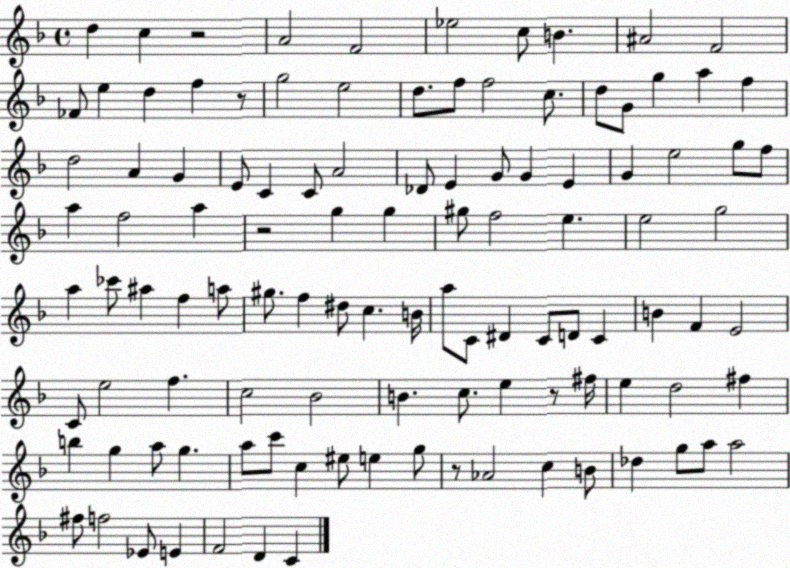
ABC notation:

X:1
T:
M:C
L:1/8
K:F
d2 c2 z4 | A4 F4 | _e4 c =B3 | ^A4 F4 |
_F e2 d2 =f2 z | g4 e4 | d3/2 f f4 c3/2 | d G g2 a2 f2 |
d4 A2 G2 | E C2 C A4 | _D E2 G G2 E2 | G2 e4 g f |
a2 f4 a2 | z4 g2 g2 | ^g f4 e3 | e4 g4 |
a2 _c' ^a2 f2 =a | ^g3/2 f2 ^d c3 =B/2 | a C ^D2 C =D C2 | =B2 F2 E4 |
C e4 f3 | c4 B4 | =B3 c3/2 e2 z ^f/2 | e2 d4 ^f2 |
=b2 g2 a g3 | a c' c2 ^e =e2 g | z _A4 c2 =B | _d2 g a a4 |
^f =f4 _E =E2 | F4 D2 C2 |]